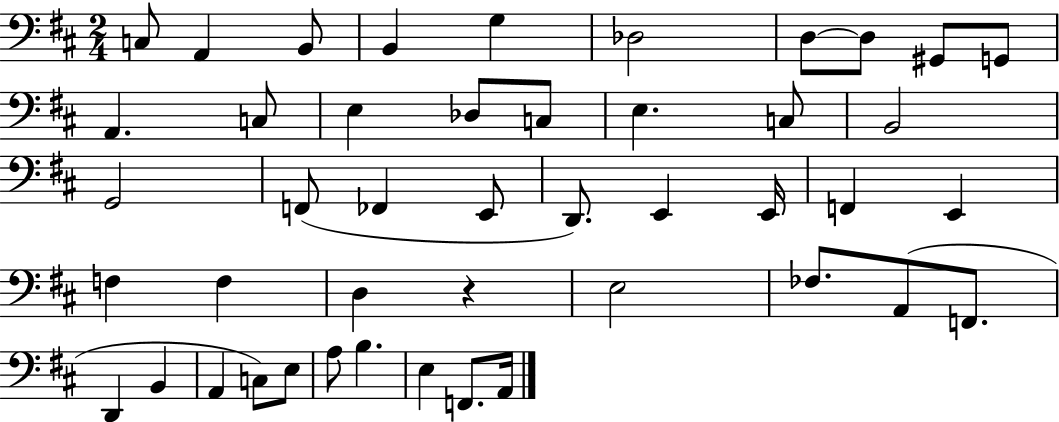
X:1
T:
M:2/4
L:1/8
K:D clef=bass
=C, A,,2 B,, | B,,2 G,2 | _D,4 | D,- D, ^G,, =G,, |
A,,3 =C, | E,2 _D, =C, | E,3 =C, | B,,4 |
G,,4 | (=F,, _F,,2 E,, | D,,3/2) E,,2 E,,/2 | =F,,2 E,,2 |
=F,2 =F,2 | D,2 z2 | E,4 | _F,3/2 (A,, =F,,3/2 |
D,,2 B,,2 | A,,2 =C,) E, | A, B,3 | E,2 =F,,3/2 A,,/2 |]